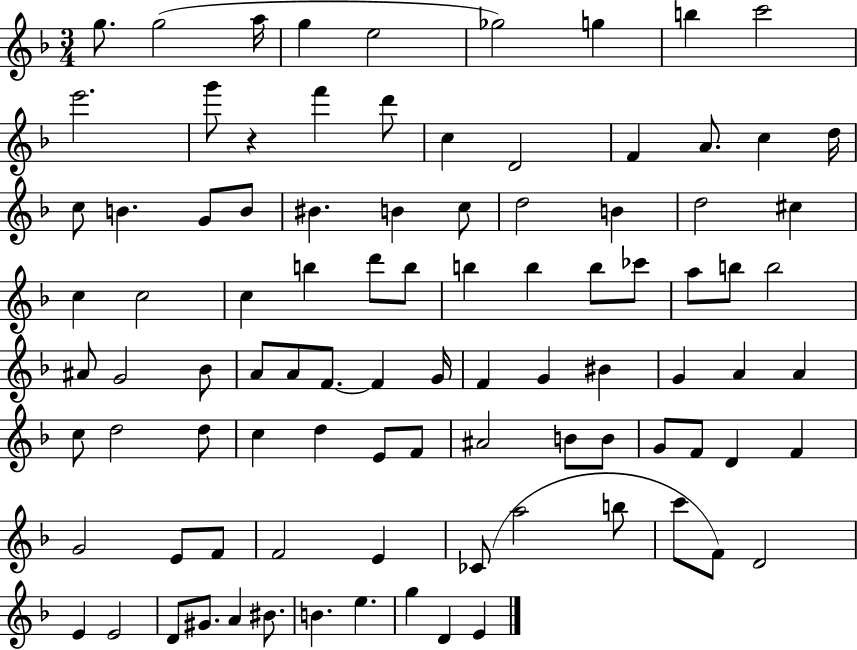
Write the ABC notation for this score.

X:1
T:
M:3/4
L:1/8
K:F
g3/2 (g4 a/2 | g2 e4 | _g4) =g2 | =b2 c'4 |
e'6 | g' z2 f'2 d' | c2 D4 | F2 A3/2 c2 d/2 |
c =B3 G =B | ^B3 =B2 c | d4 =B2 | d4 ^c2 |
c2 c4 | c2 =b2 d' =b | =b2 =b2 =b _c' | a =b =b4 |
^A G4 B | A A F3/2- F2 G/2 | F2 G2 ^B2 | G2 A2 A2 |
c d4 d | c2 d2 E F | ^A4 =B =B | G F D2 F2 |
G4 E F | F4 E2 | (_C a4 =b | c' F) D4 |
E2 E4 | D ^G3/2 A2 ^B3/2 | =B3 e3 | g2 D2 E2 |]